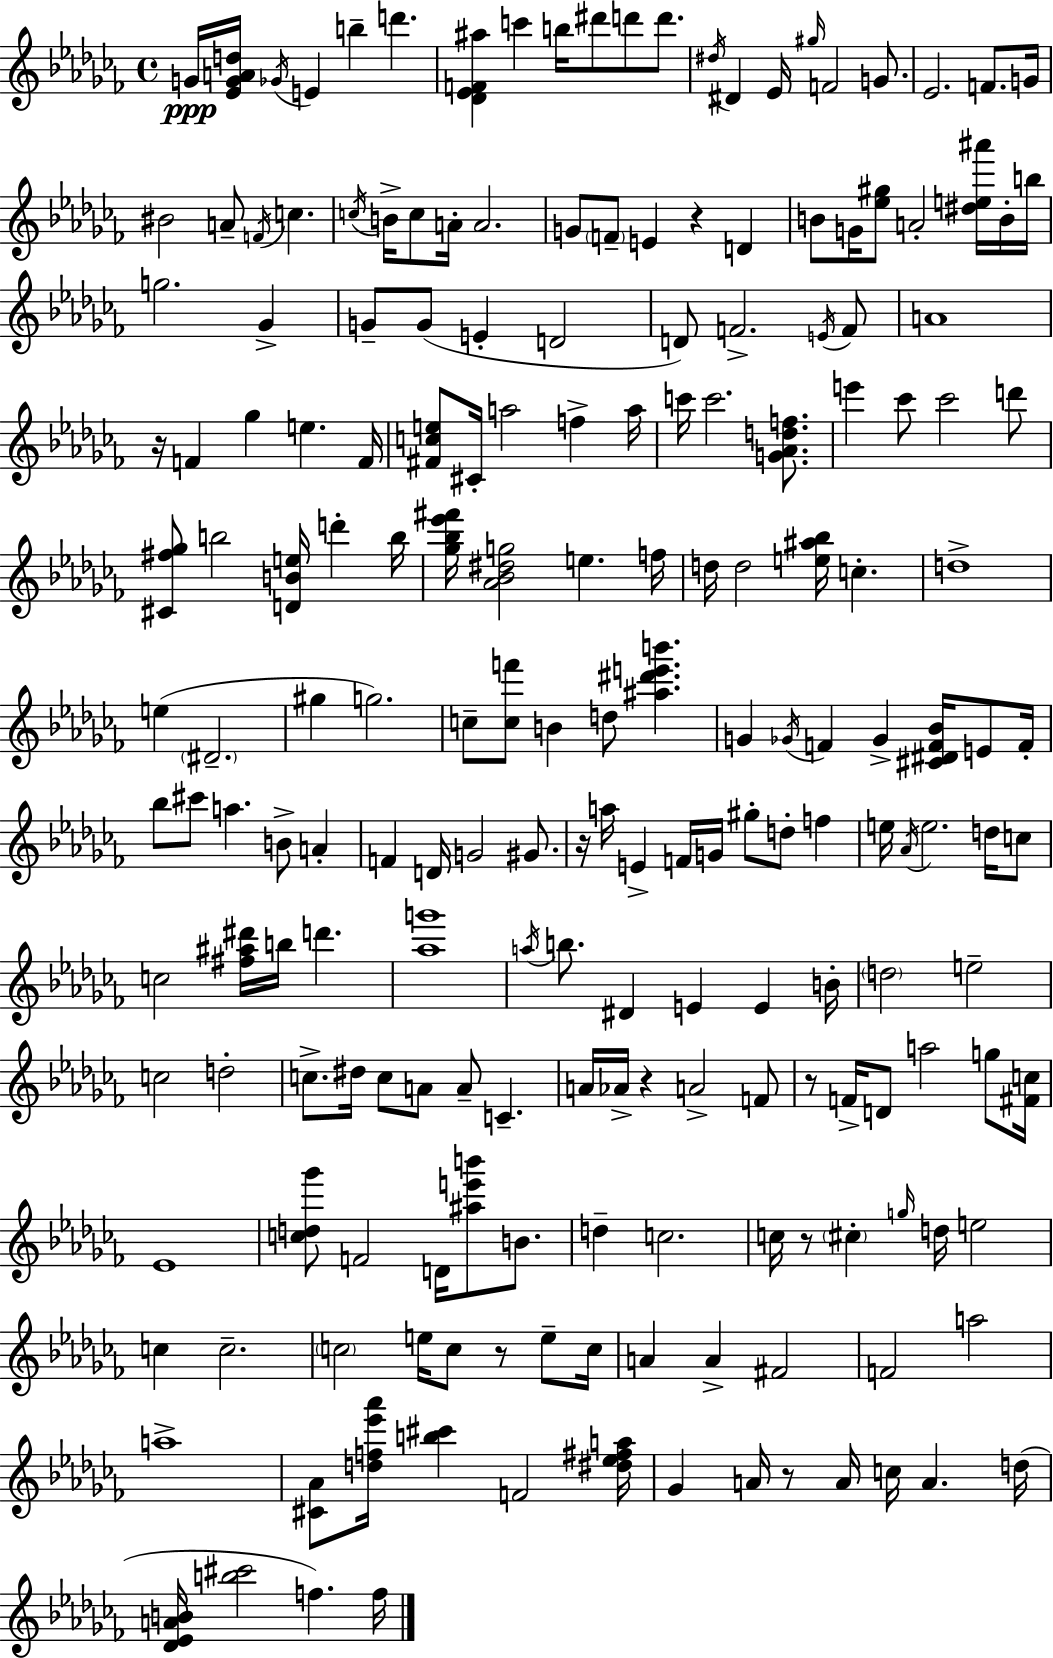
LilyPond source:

{
  \clef treble
  \time 4/4
  \defaultTimeSignature
  \key aes \minor
  g'16\ppp <ees' g' a' d''>16 \acciaccatura { ges'16 } e'4 b''4-- d'''4. | <des' ees' f' ais''>4 c'''4 b''16 dis'''8 d'''8 d'''8. | \acciaccatura { dis''16 } dis'4 ees'16 \grace { gis''16 } f'2 g'8. | ees'2. f'8. g'16 | \break bis'2 a'8-- \acciaccatura { f'16 } c''4. | \acciaccatura { c''16 } b'16-> c''8 a'16-. a'2. | g'8 \parenthesize f'8-- e'4 r4 d'4 | b'8 g'16 <ees'' gis''>8 a'2-. <dis'' e'' ais'''>16 b'16-. b''16 | \break g''2. ges'4-> | g'8-- g'8( e'4-. d'2 | d'8) f'2.-> \acciaccatura { e'16 } f'8 | a'1 | \break r16 f'4 ges''4 e''4. f'16 | <fis' c'' e''>8 cis'16-. a''2 f''4-> a''16 | c'''16 c'''2. <g' aes' d'' f''>8. | e'''4 ces'''8 ces'''2 d'''8 | \break <cis' fis'' ges''>8 b''2 <d' b' e''>16 d'''4-. b''16 | <ges'' bes'' ees''' fis'''>16 <aes' bes' dis'' g''>2 e''4. f''16 | d''16 d''2 <e'' ais'' bes''>16 c''4.-. | d''1-> | \break e''4( \parenthesize dis'2.-- | gis''4 g''2.) | c''8-- <c'' f'''>8 b'4 d''8 <ais'' dis''' e''' b'''>4. | g'4 \acciaccatura { ges'16 } f'4 ges'4-> <cis' dis' f' bes'>16 e'8 f'16-. | \break bes''8 cis'''8 a''4. b'8-> a'4-. | f'4 d'16 g'2 gis'8. | r16 a''16 e'4-> f'16 g'16 gis''8-. d''8-. f''4 | e''16 \acciaccatura { aes'16 } e''2. d''16 c''8 | \break c''2 <fis'' ais'' dis'''>16 b''16 d'''4. | <aes'' g'''>1 | \acciaccatura { a''16 } b''8. dis'4 e'4 e'4 b'16-. | \parenthesize d''2 e''2-- | \break c''2 d''2-. | c''8.-> dis''16 c''8 a'8 a'8-- c'4.-- | a'16 aes'16-> r4 a'2-> f'8 | r8 f'16-> d'8 a''2 g''8 <fis' c''>16 | \break ees'1 | <c'' d'' ges'''>8 f'2 d'16 <ais'' e''' b'''>8 b'8. | d''4-- c''2. | c''16 r8 \parenthesize cis''4-. \grace { g''16 } d''16 e''2 | \break c''4 c''2.-- | \parenthesize c''2 e''16 c''8 r8 e''8-- c''16 | a'4 a'4-> fis'2 | f'2 a''2 | \break a''1-> | <cis' aes'>8 <d'' f'' ees''' aes'''>16 <b'' cis'''>4 f'2 <dis'' ees'' fis'' a''>16 | ges'4 a'16 r8 a'16 c''16 a'4. d''16( | <des' ees' a' b'>16 <b'' cis'''>2 f''4.) f''16 | \break \bar "|."
}